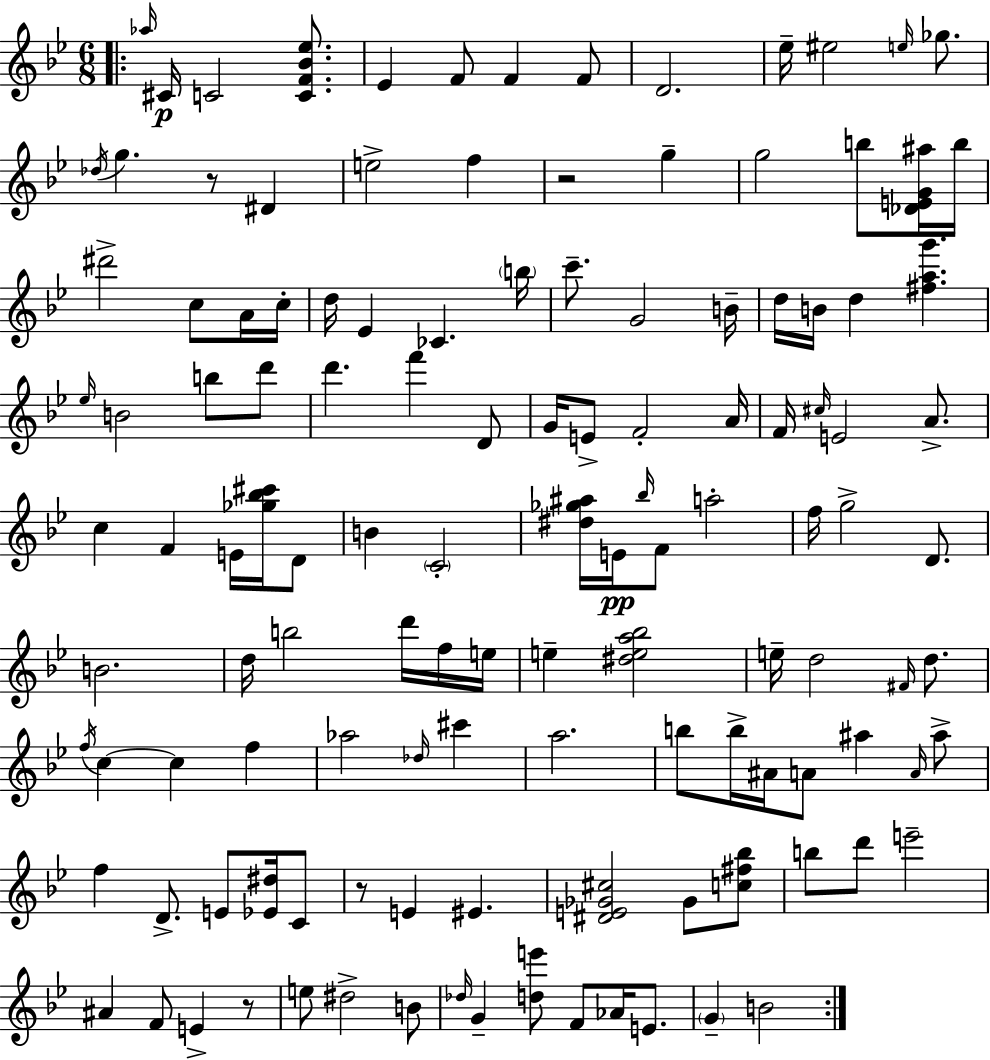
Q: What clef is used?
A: treble